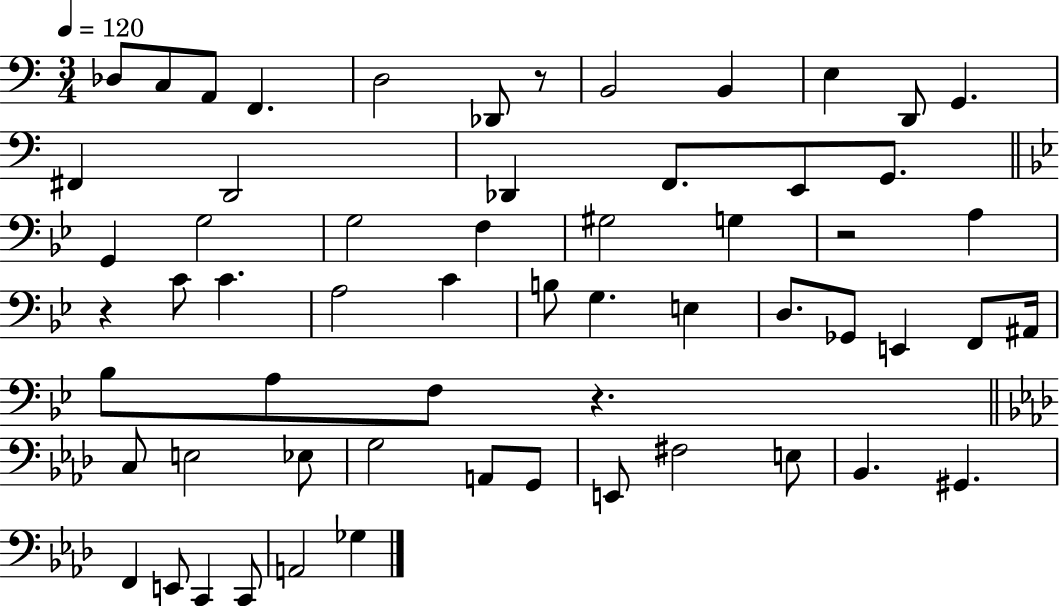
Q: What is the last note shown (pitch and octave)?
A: Gb3